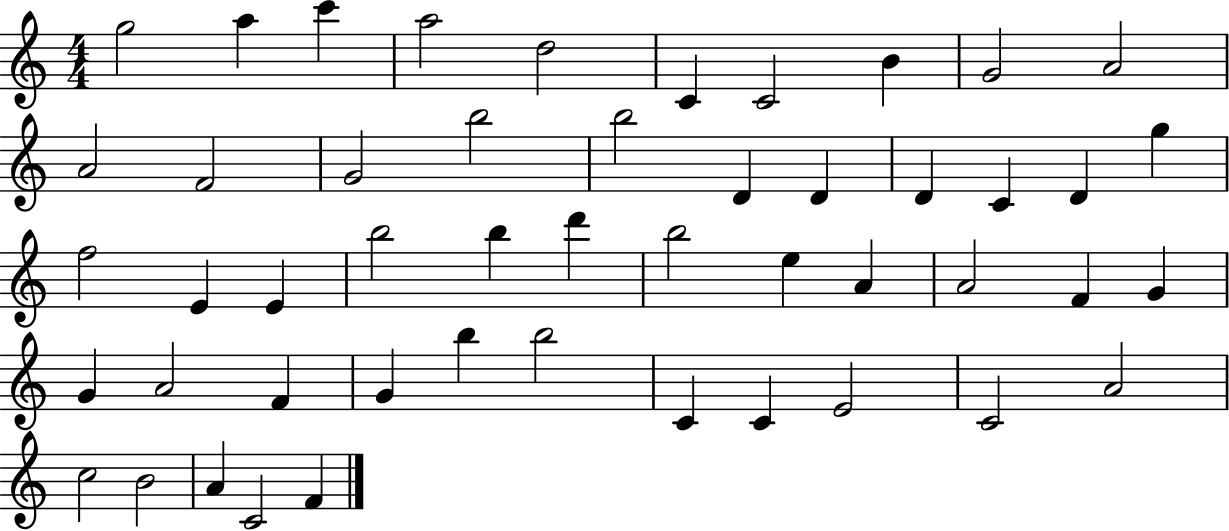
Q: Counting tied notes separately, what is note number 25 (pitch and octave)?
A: B5